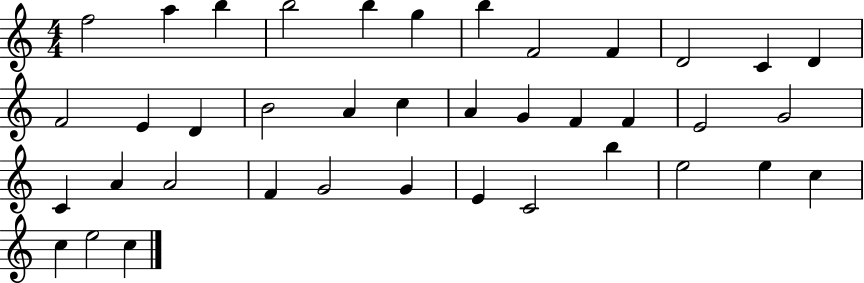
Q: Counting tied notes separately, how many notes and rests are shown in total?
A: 39